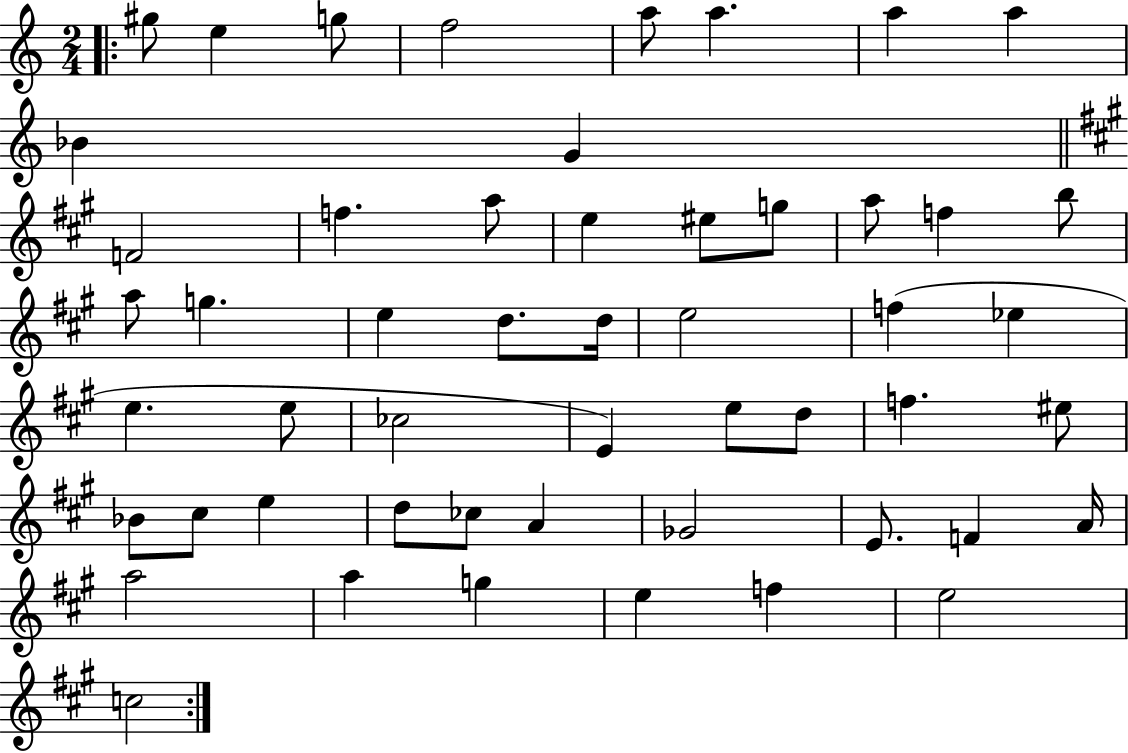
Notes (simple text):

G#5/e E5/q G5/e F5/h A5/e A5/q. A5/q A5/q Bb4/q G4/q F4/h F5/q. A5/e E5/q E#5/e G5/e A5/e F5/q B5/e A5/e G5/q. E5/q D5/e. D5/s E5/h F5/q Eb5/q E5/q. E5/e Cb5/h E4/q E5/e D5/e F5/q. E#5/e Bb4/e C#5/e E5/q D5/e Cb5/e A4/q Gb4/h E4/e. F4/q A4/s A5/h A5/q G5/q E5/q F5/q E5/h C5/h